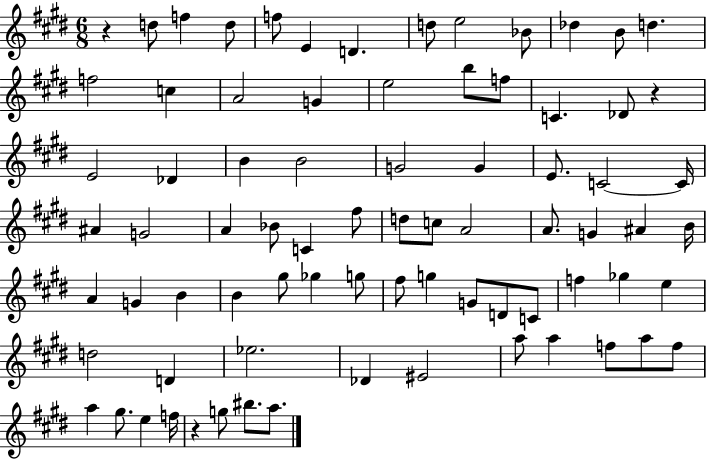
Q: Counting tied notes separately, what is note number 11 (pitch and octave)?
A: B4